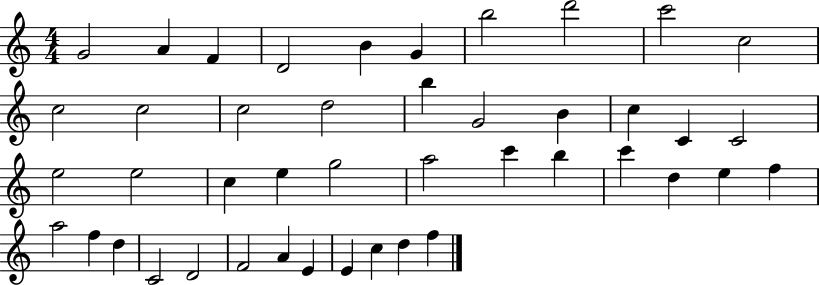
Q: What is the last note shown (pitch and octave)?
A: F5